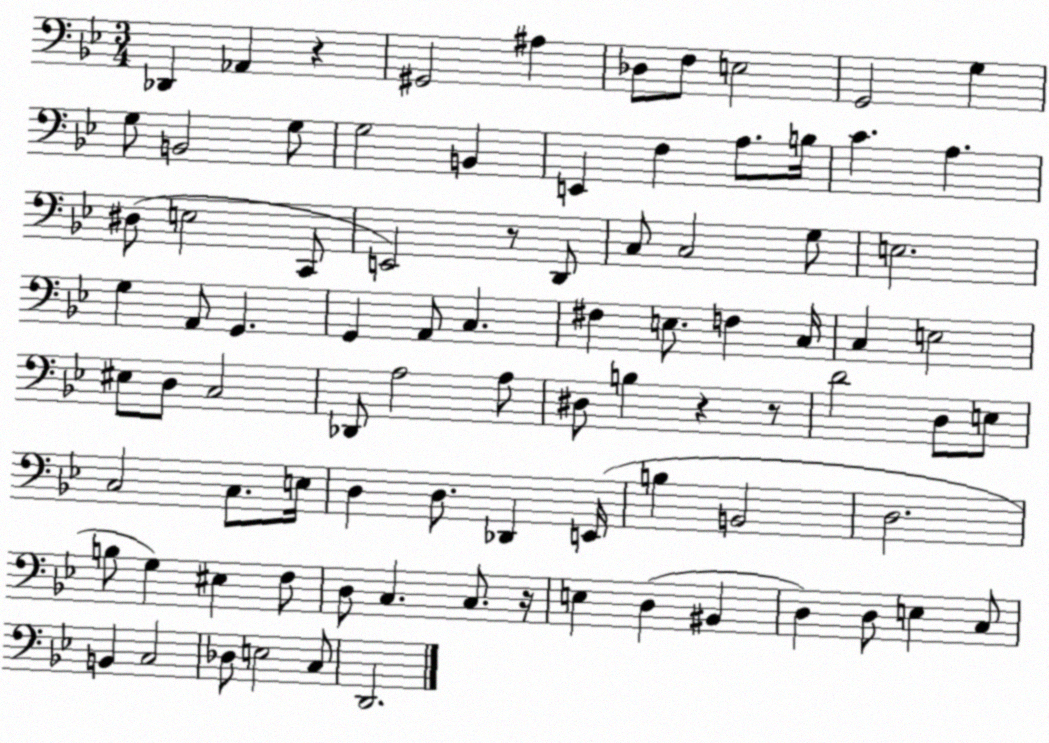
X:1
T:
M:3/4
L:1/8
K:Bb clef=bass
_D,,2 _A,,2 z2 | ^G,,4 ^A,2 | _D, F, =E,4 | G,,4 G,2 |
G, =B,,4 G, | G,4 =B,,2 | =E,,2 F,2 A,3/2 =B,/2 | C3 A,3 |
(^D, =E,4 C,, | =E,,4) z D,, | C, C,4 G, | =E,6 |
G,2 A,, G,,3 | G,,2 A,, C,3 | ^F,2 =E,3/2 =F,2 C,/2 | C,2 =E,4 |
^E, D, C,4 | _D,, A,4 A, | ^D, =B,2 z2 z | D4 D, =E, |
C,4 C,3/2 =E,/2 | D,2 D,3/2 _D,,2 (=E,,/2 | =B,2 =B,,4 | D,6 |
=B, G,2) ^E,2 F, | D, C,3 C,3/2 z/2 | =E,2 (D,2 ^B,,2 | D,2) D, =E,2 C, |
=B,,2 C,4 | _D, =E,4 C, | D,,6 |]